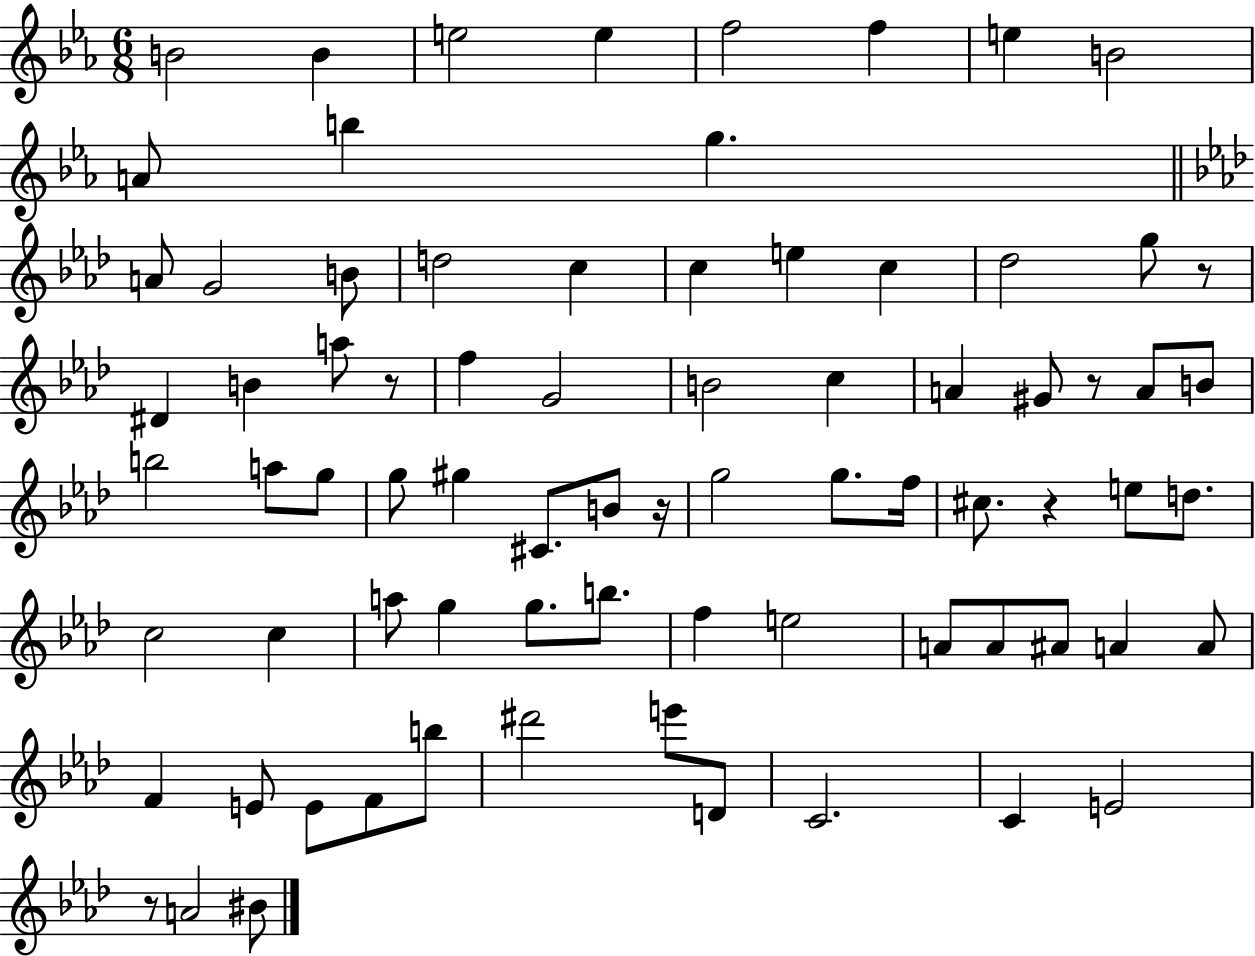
X:1
T:
M:6/8
L:1/8
K:Eb
=B4 =B2 | =e4 =e2 | f4 f2 | =e2 =B4 |
=A =b2 g3 ||
K:Ab
=A G4 =B | =d4 c2 | c2 =e2 c2 | d4 g z |
^D2 =B2 =a z | f2 G4 | =B4 c2 | =A2 ^G z =A =B |
=b4 =a g | g ^g2 ^C3/2 =B z/2 | g4 g3/2 f/2 | ^c3/2 z2 =e =d3/2 |
c4 c2 | =a g2 g3/2 =b3/2 | f2 =e4 | =A =A ^A =A2 =A |
F2 =E =E F =b | ^d'4 =e' =D | C6 | C2 =E4 |
z =A4 ^B |]